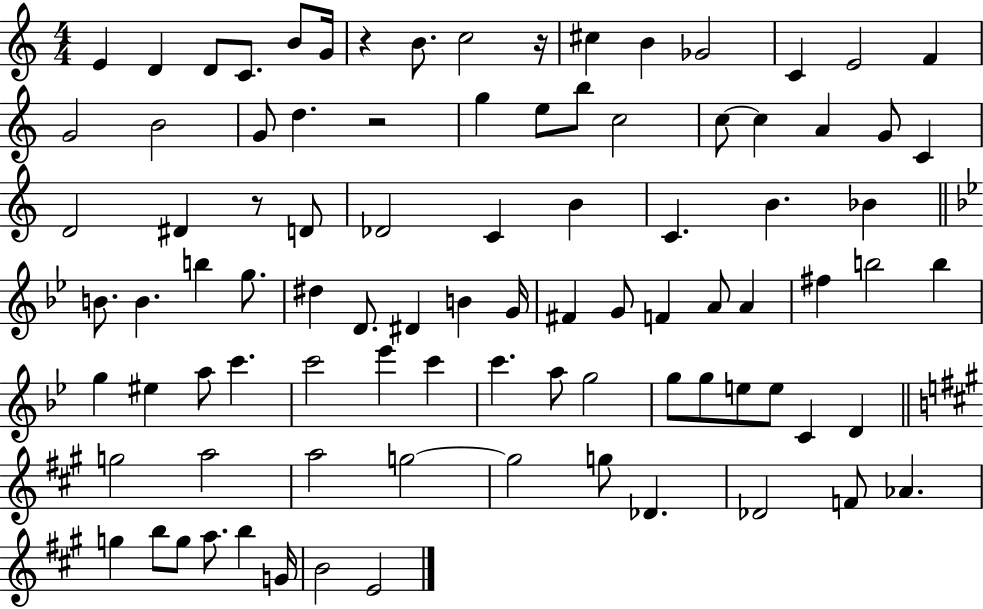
{
  \clef treble
  \numericTimeSignature
  \time 4/4
  \key c \major
  e'4 d'4 d'8 c'8. b'8 g'16 | r4 b'8. c''2 r16 | cis''4 b'4 ges'2 | c'4 e'2 f'4 | \break g'2 b'2 | g'8 d''4. r2 | g''4 e''8 b''8 c''2 | c''8~ c''4 a'4 g'8 c'4 | \break d'2 dis'4 r8 d'8 | des'2 c'4 b'4 | c'4. b'4. bes'4 | \bar "||" \break \key bes \major b'8. b'4. b''4 g''8. | dis''4 d'8. dis'4 b'4 g'16 | fis'4 g'8 f'4 a'8 a'4 | fis''4 b''2 b''4 | \break g''4 eis''4 a''8 c'''4. | c'''2 ees'''4 c'''4 | c'''4. a''8 g''2 | g''8 g''8 e''8 e''8 c'4 d'4 | \break \bar "||" \break \key a \major g''2 a''2 | a''2 g''2~ | g''2 g''8 des'4. | des'2 f'8 aes'4. | \break g''4 b''8 g''8 a''8. b''4 g'16 | b'2 e'2 | \bar "|."
}